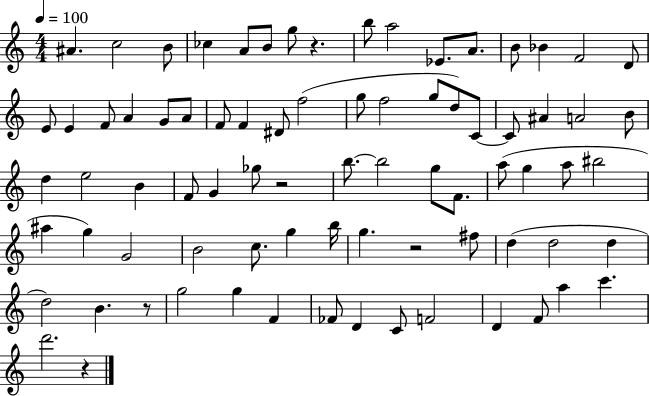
A#4/q. C5/h B4/e Cb5/q A4/e B4/e G5/e R/q. B5/e A5/h Eb4/e. A4/e. B4/e Bb4/q F4/h D4/e E4/e E4/q F4/e A4/q G4/e A4/e F4/e F4/q D#4/e F5/h G5/e F5/h G5/e D5/e C4/e C4/e A#4/q A4/h B4/e D5/q E5/h B4/q F4/e G4/q Gb5/e R/h B5/e. B5/h G5/e F4/e. A5/e G5/q A5/e B#5/h A#5/q G5/q G4/h B4/h C5/e. G5/q B5/s G5/q. R/h F#5/e D5/q D5/h D5/q D5/h B4/q. R/e G5/h G5/q F4/q Fb4/e D4/q C4/e F4/h D4/q F4/e A5/q C6/q. D6/h. R/q